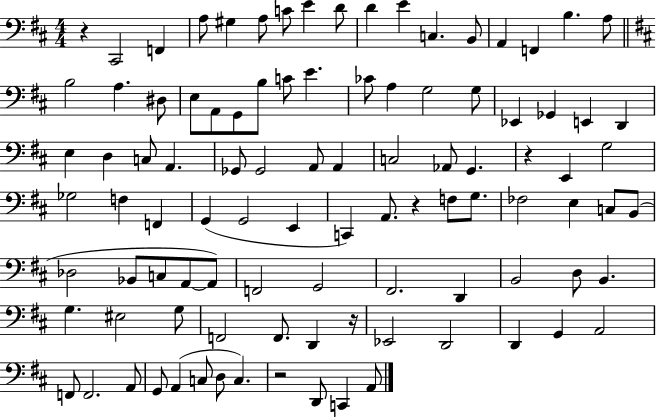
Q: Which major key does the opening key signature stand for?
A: D major